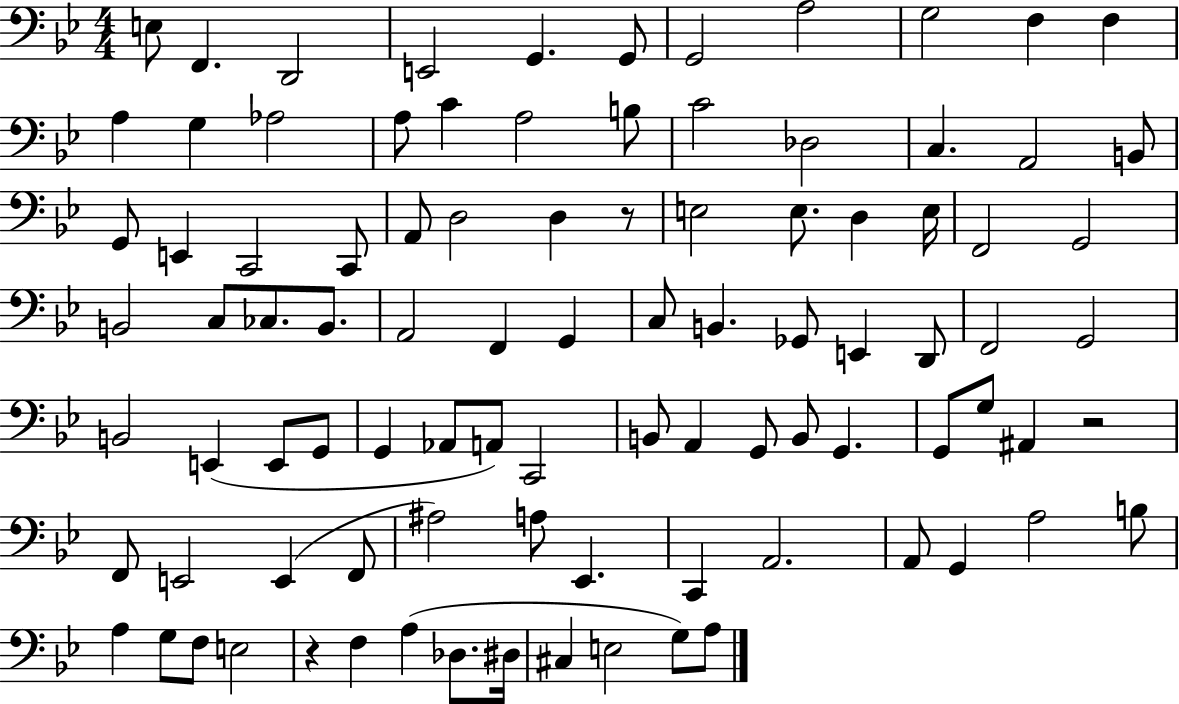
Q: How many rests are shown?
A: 3